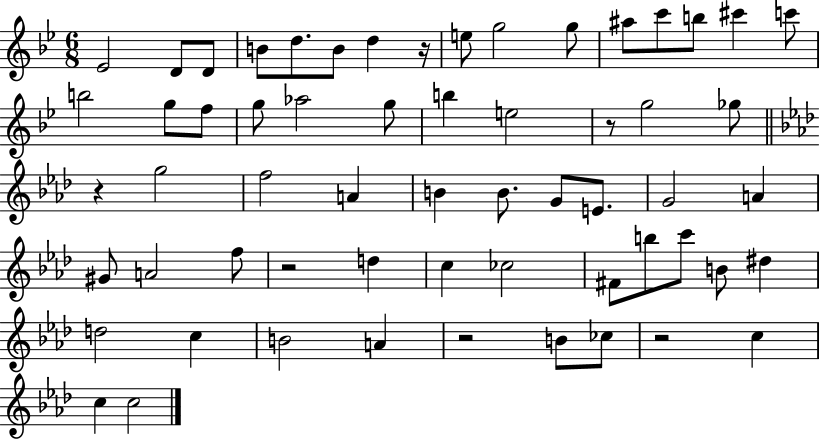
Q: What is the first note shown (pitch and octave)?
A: Eb4